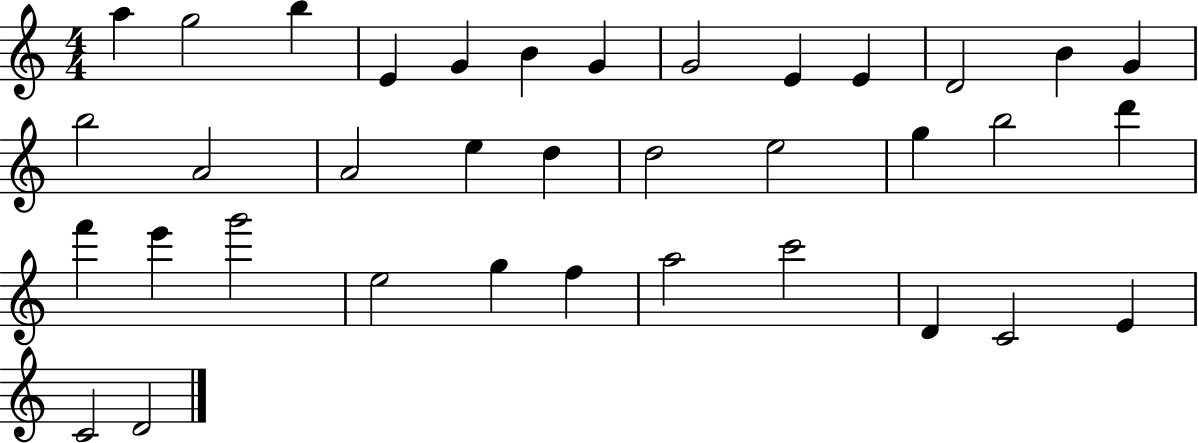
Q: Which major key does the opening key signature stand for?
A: C major